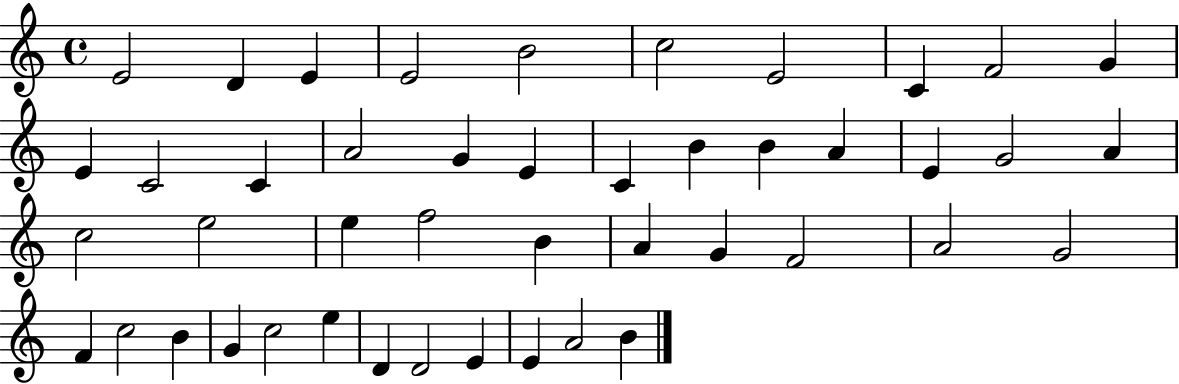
E4/h D4/q E4/q E4/h B4/h C5/h E4/h C4/q F4/h G4/q E4/q C4/h C4/q A4/h G4/q E4/q C4/q B4/q B4/q A4/q E4/q G4/h A4/q C5/h E5/h E5/q F5/h B4/q A4/q G4/q F4/h A4/h G4/h F4/q C5/h B4/q G4/q C5/h E5/q D4/q D4/h E4/q E4/q A4/h B4/q